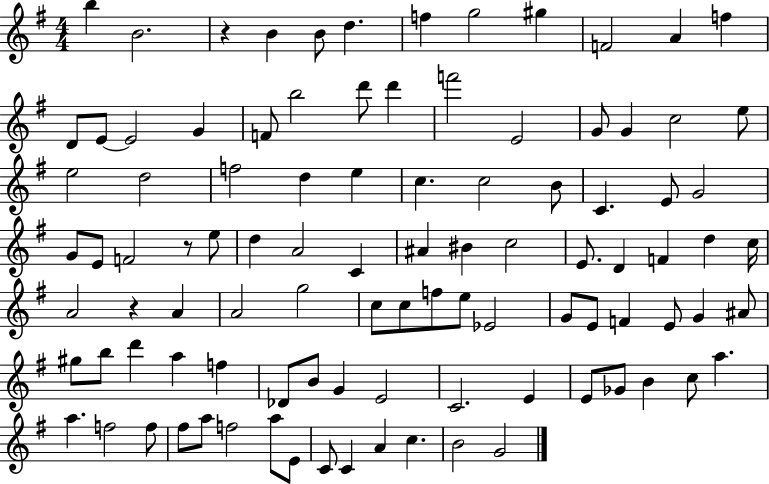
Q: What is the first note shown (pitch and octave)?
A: B5